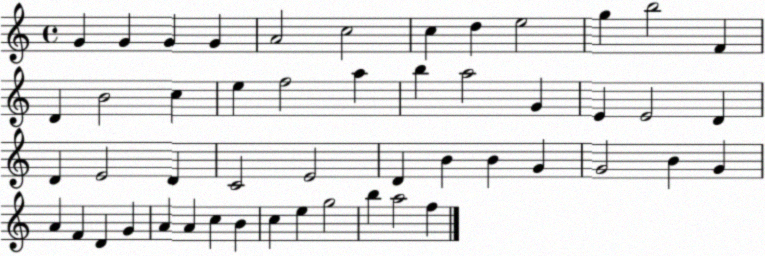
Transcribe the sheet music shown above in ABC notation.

X:1
T:
M:C
L:1/8
K:C
G2 G2 G2 G2 | A4 c4 | c2 d2 e4 | g2 b4 F2 |
D2 B4 c2 | e2 f4 a2 | b2 a4 G2 | E2 E4 D2 |
D2 E4 D2 | C4 E4 | D2 B2 B2 G2 | G4 B2 G2 |
A2 F2 D2 G2 | A2 A2 c2 B2 | c2 e2 g4 | b2 a4 f2 |]